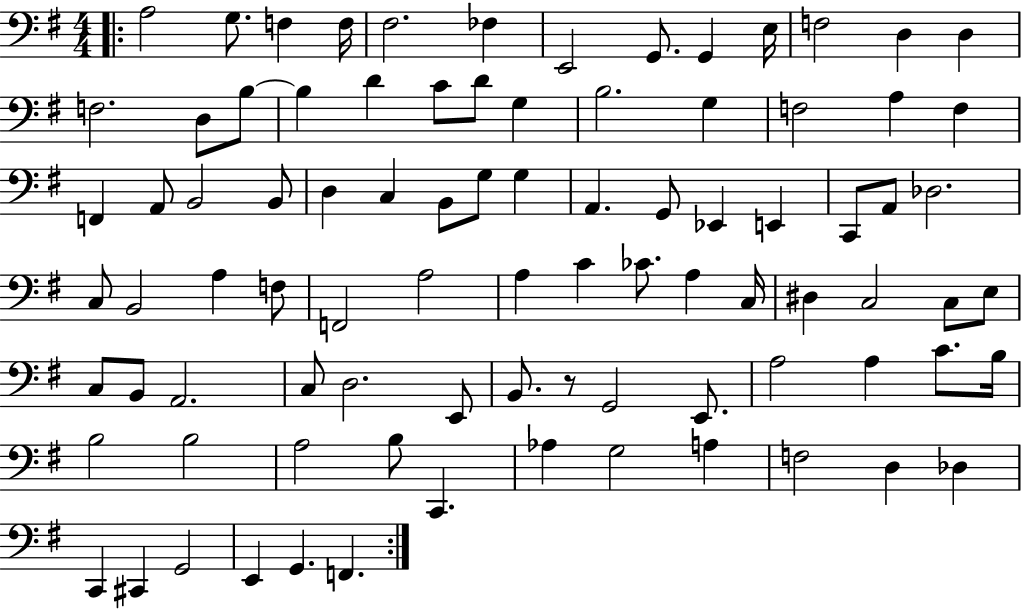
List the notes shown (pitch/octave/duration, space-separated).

A3/h G3/e. F3/q F3/s F#3/h. Fb3/q E2/h G2/e. G2/q E3/s F3/h D3/q D3/q F3/h. D3/e B3/e B3/q D4/q C4/e D4/e G3/q B3/h. G3/q F3/h A3/q F3/q F2/q A2/e B2/h B2/e D3/q C3/q B2/e G3/e G3/q A2/q. G2/e Eb2/q E2/q C2/e A2/e Db3/h. C3/e B2/h A3/q F3/e F2/h A3/h A3/q C4/q Cb4/e. A3/q C3/s D#3/q C3/h C3/e E3/e C3/e B2/e A2/h. C3/e D3/h. E2/e B2/e. R/e G2/h E2/e. A3/h A3/q C4/e. B3/s B3/h B3/h A3/h B3/e C2/q. Ab3/q G3/h A3/q F3/h D3/q Db3/q C2/q C#2/q G2/h E2/q G2/q. F2/q.